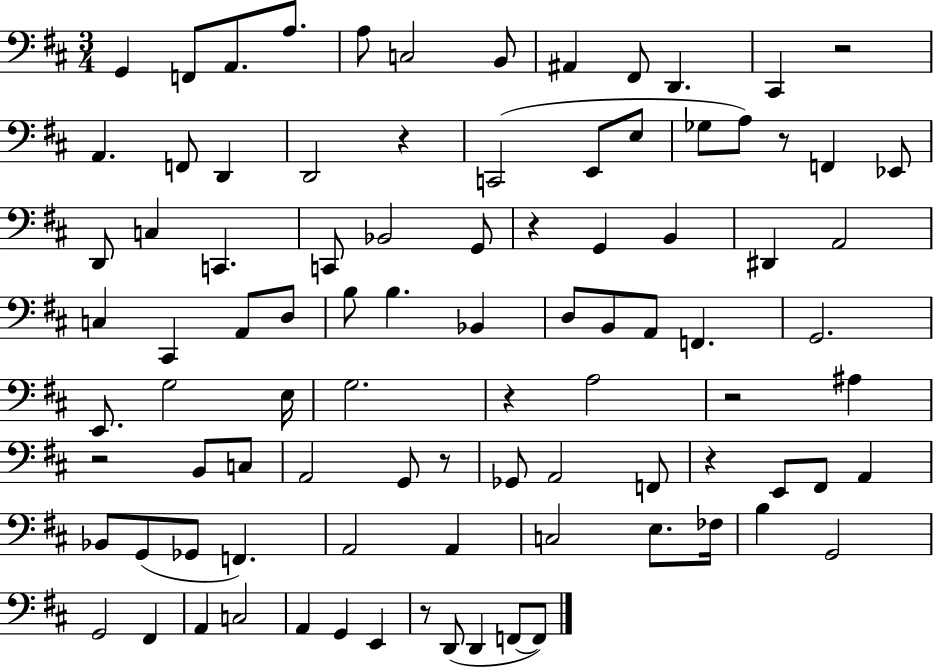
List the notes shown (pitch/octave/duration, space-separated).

G2/q F2/e A2/e. A3/e. A3/e C3/h B2/e A#2/q F#2/e D2/q. C#2/q R/h A2/q. F2/e D2/q D2/h R/q C2/h E2/e E3/e Gb3/e A3/e R/e F2/q Eb2/e D2/e C3/q C2/q. C2/e Bb2/h G2/e R/q G2/q B2/q D#2/q A2/h C3/q C#2/q A2/e D3/e B3/e B3/q. Bb2/q D3/e B2/e A2/e F2/q. G2/h. E2/e. G3/h E3/s G3/h. R/q A3/h R/h A#3/q R/h B2/e C3/e A2/h G2/e R/e Gb2/e A2/h F2/e R/q E2/e F#2/e A2/q Bb2/e G2/e Gb2/e F2/q. A2/h A2/q C3/h E3/e. Fb3/s B3/q G2/h G2/h F#2/q A2/q C3/h A2/q G2/q E2/q R/e D2/e D2/q F2/e F2/e